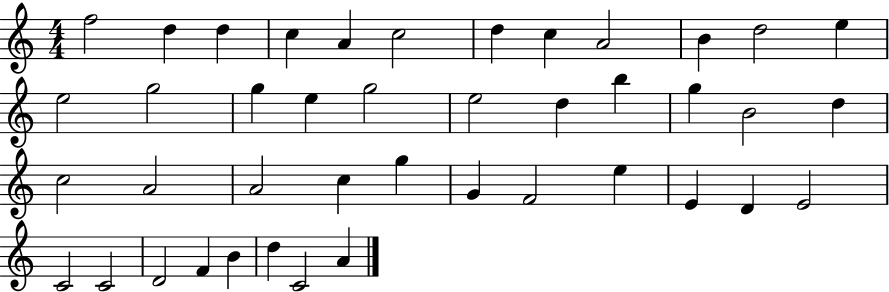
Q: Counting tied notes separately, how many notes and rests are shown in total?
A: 42